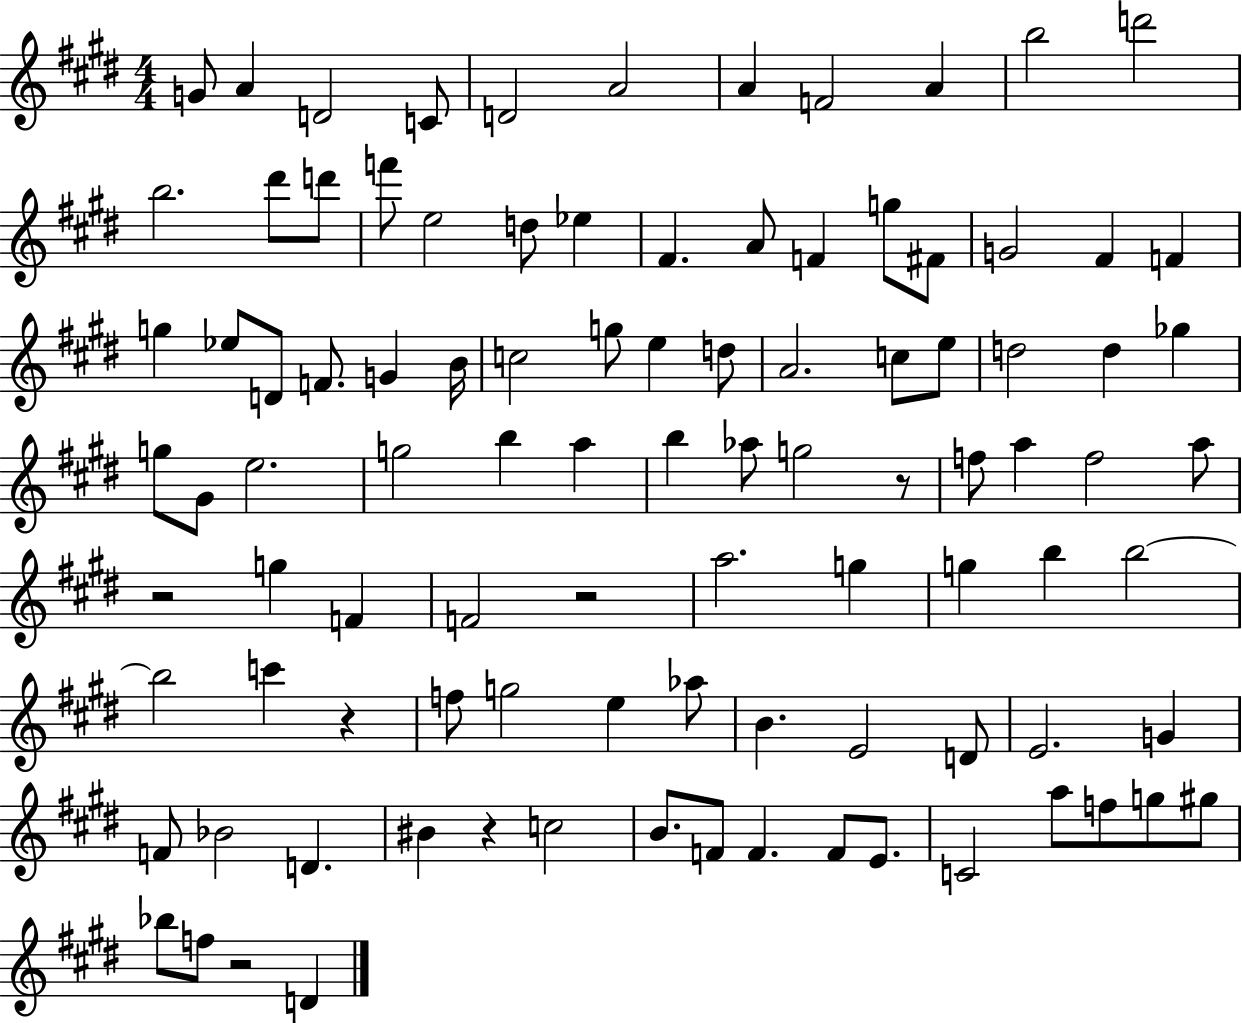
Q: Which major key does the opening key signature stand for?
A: E major